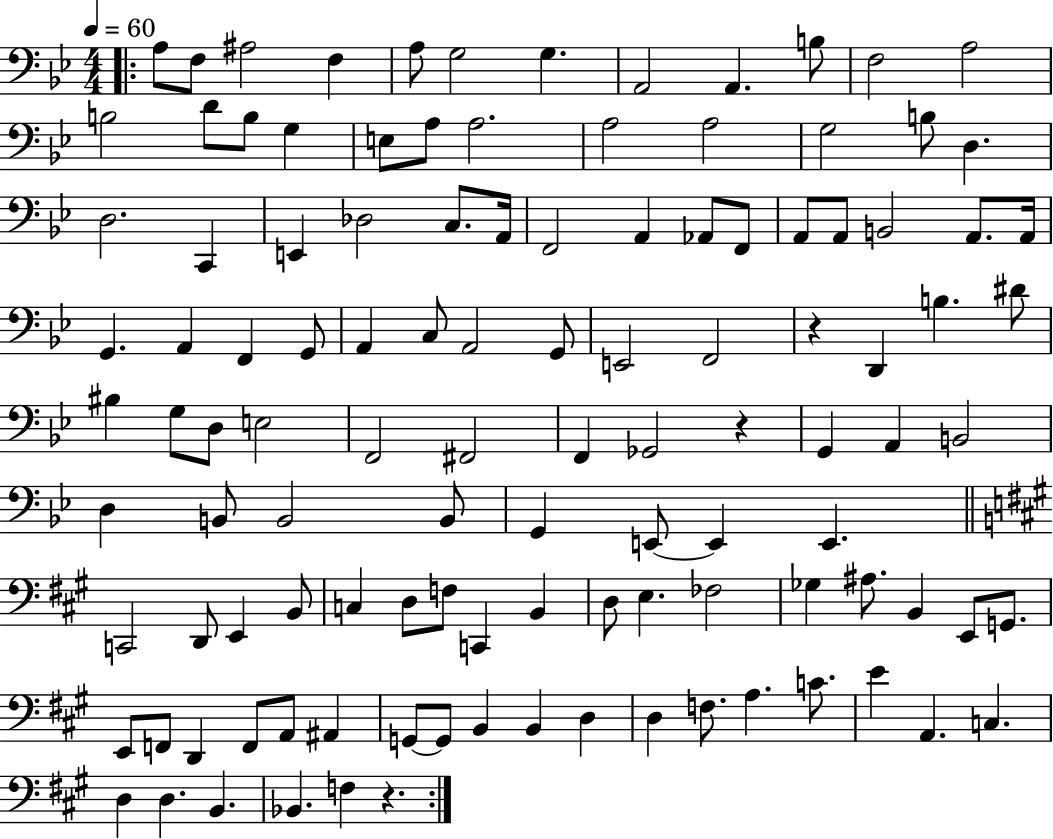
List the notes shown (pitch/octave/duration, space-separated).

A3/e F3/e A#3/h F3/q A3/e G3/h G3/q. A2/h A2/q. B3/e F3/h A3/h B3/h D4/e B3/e G3/q E3/e A3/e A3/h. A3/h A3/h G3/h B3/e D3/q. D3/h. C2/q E2/q Db3/h C3/e. A2/s F2/h A2/q Ab2/e F2/e A2/e A2/e B2/h A2/e. A2/s G2/q. A2/q F2/q G2/e A2/q C3/e A2/h G2/e E2/h F2/h R/q D2/q B3/q. D#4/e B#3/q G3/e D3/e E3/h F2/h F#2/h F2/q Gb2/h R/q G2/q A2/q B2/h D3/q B2/e B2/h B2/e G2/q E2/e E2/q E2/q. C2/h D2/e E2/q B2/e C3/q D3/e F3/e C2/q B2/q D3/e E3/q. Fb3/h Gb3/q A#3/e. B2/q E2/e G2/e. E2/e F2/e D2/q F2/e A2/e A#2/q G2/e G2/e B2/q B2/q D3/q D3/q F3/e. A3/q. C4/e. E4/q A2/q. C3/q. D3/q D3/q. B2/q. Bb2/q. F3/q R/q.